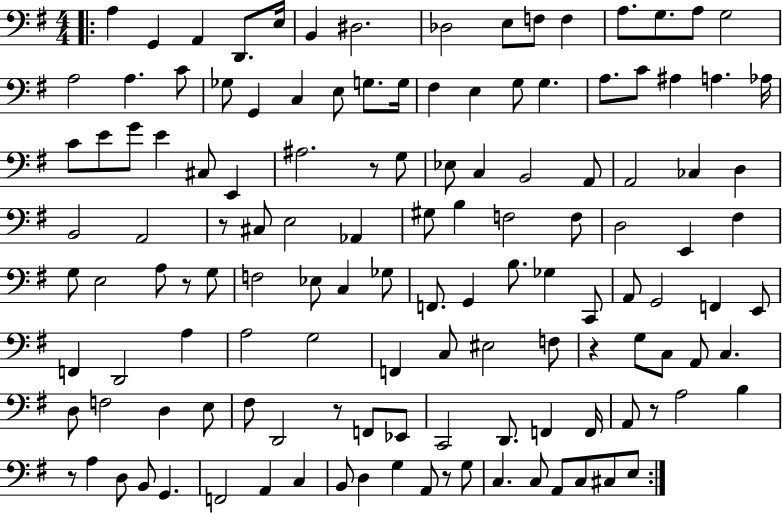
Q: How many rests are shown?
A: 8